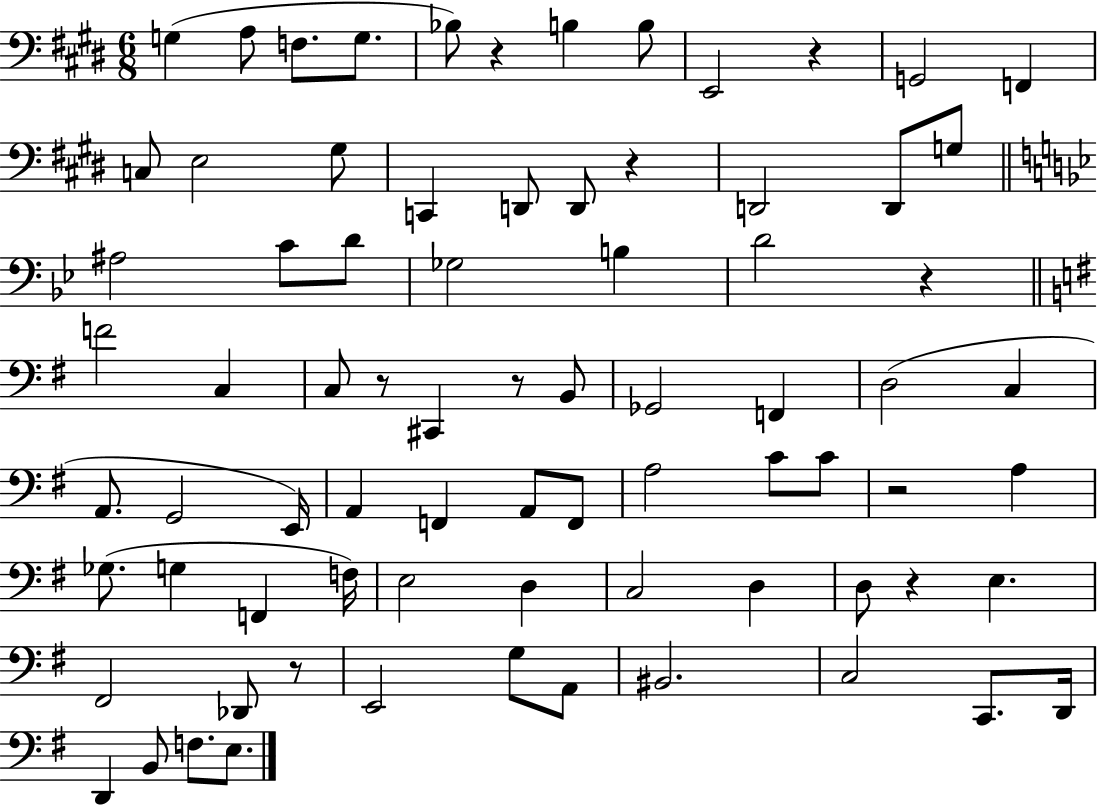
G3/q A3/e F3/e. G3/e. Bb3/e R/q B3/q B3/e E2/h R/q G2/h F2/q C3/e E3/h G#3/e C2/q D2/e D2/e R/q D2/h D2/e G3/e A#3/h C4/e D4/e Gb3/h B3/q D4/h R/q F4/h C3/q C3/e R/e C#2/q R/e B2/e Gb2/h F2/q D3/h C3/q A2/e. G2/h E2/s A2/q F2/q A2/e F2/e A3/h C4/e C4/e R/h A3/q Gb3/e. G3/q F2/q F3/s E3/h D3/q C3/h D3/q D3/e R/q E3/q. F#2/h Db2/e R/e E2/h G3/e A2/e B#2/h. C3/h C2/e. D2/s D2/q B2/e F3/e. E3/e.